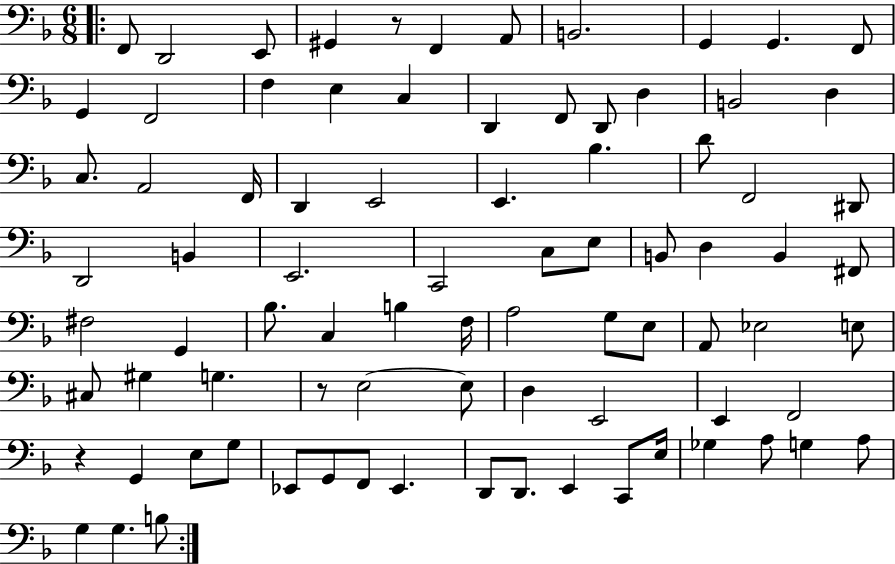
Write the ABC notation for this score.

X:1
T:
M:6/8
L:1/8
K:F clef=bass
|: F,, D,,4 E,, | ^G,,2 z F,,2 A,, | =B,,6 | G,,2 G,,3 F,, |
G,,2 F,,4 | F,2 E,2 C,2 | D,,2 F,, D,, D,2 | =B,,4 D,2 |
C,3/2 A,,4 F,,/2 | D,,2 E,,4 | E,,3 B,3 | D F,,4 ^D,, |
D,,4 =B,,2 | E,,6 | C,,4 C, E, | =B,, D,2 =B,,2 ^F,, |
^F,4 G,,2 | B,3/2 C,2 =B,2 F,/2 | A,4 G, E, | A,, _E,4 =E, |
^C, ^G,2 =G,3 | z E,4- E, | D,2 E,,4 | E,,2 F,,4 |
z2 G,,2 E, G, | _E,, G,, F,, _E,,3 | D,, D,,3/2 E,,2 C,, E,/2 | _G,2 A, =G,2 A, |
G,2 G,3 =B, :|